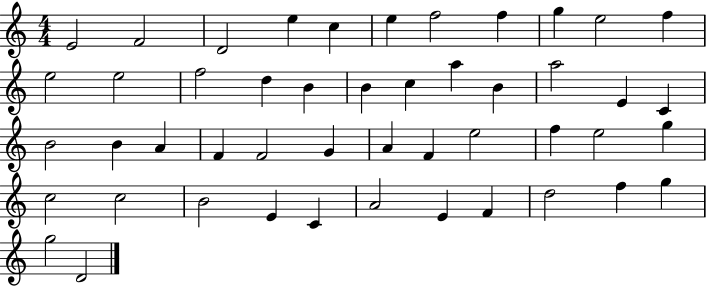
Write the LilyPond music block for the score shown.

{
  \clef treble
  \numericTimeSignature
  \time 4/4
  \key c \major
  e'2 f'2 | d'2 e''4 c''4 | e''4 f''2 f''4 | g''4 e''2 f''4 | \break e''2 e''2 | f''2 d''4 b'4 | b'4 c''4 a''4 b'4 | a''2 e'4 c'4 | \break b'2 b'4 a'4 | f'4 f'2 g'4 | a'4 f'4 e''2 | f''4 e''2 g''4 | \break c''2 c''2 | b'2 e'4 c'4 | a'2 e'4 f'4 | d''2 f''4 g''4 | \break g''2 d'2 | \bar "|."
}